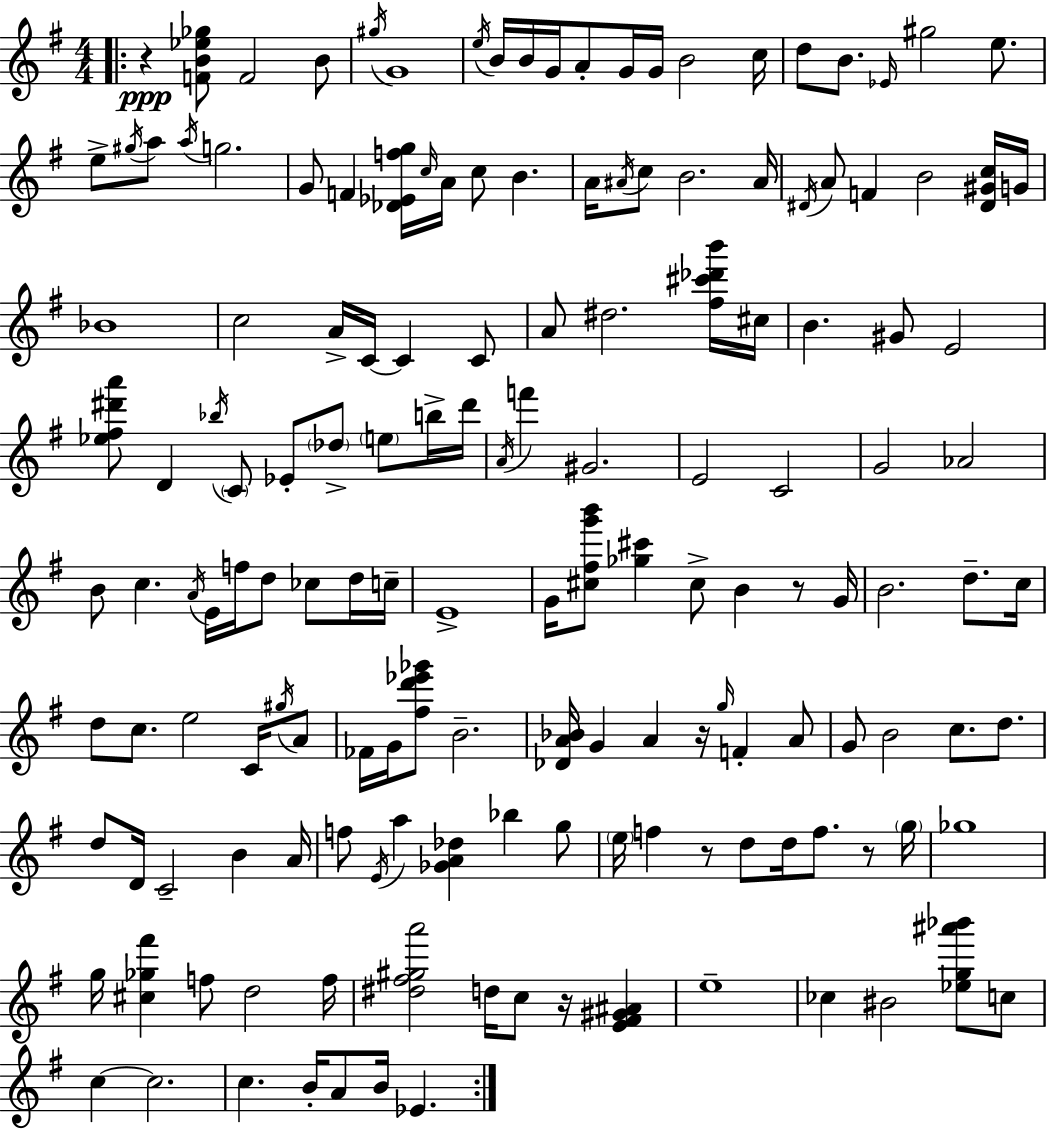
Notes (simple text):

R/q [F4,B4,Eb5,Gb5]/e F4/h B4/e {G#5/s} G4/w {E5/s} B4/s B4/s G4/s A4/e G4/s G4/s B4/h C5/s D5/e B4/e. {Eb4/s} G#5/h E5/e. E5/e {G#5/s} A5/e {A5/s} G5/h. G4/e F4/q [Db4,Eb4,F5,G5]/s {C5/s} A4/s C5/e B4/q. A4/s {A#4/s} C5/e B4/h. A#4/s {D#4/s} A4/e F4/q B4/h [D#4,G#4,C5]/s G4/s Bb4/w C5/h A4/s C4/s C4/q C4/e A4/e D#5/h. [F#5,C#6,Db6,B6]/s C#5/s B4/q. G#4/e E4/h [Eb5,F#5,D#6,A6]/e D4/q {Bb5/s} C4/e Eb4/e Db5/e E5/e B5/s D#6/s {A4/s} F6/q G#4/h. E4/h C4/h G4/h Ab4/h B4/e C5/q. {A4/s} E4/s F5/s D5/e Cb5/e D5/s C5/s E4/w G4/s [C#5,F#5,G6,B6]/e [Gb5,C#6]/q C#5/e B4/q R/e G4/s B4/h. D5/e. C5/s D5/e C5/e. E5/h C4/s {G#5/s} A4/e Fb4/s G4/s [F#5,D6,Eb6,Gb6]/e B4/h. [Db4,A4,Bb4]/s G4/q A4/q R/s {G5/s} F4/q A4/e G4/e B4/h C5/e. D5/e. D5/e D4/s C4/h B4/q A4/s F5/e {E4/s} A5/q [Gb4,A4,Db5]/q Bb5/q G5/e E5/s F5/q R/e D5/e D5/s F5/e. R/e G5/s Gb5/w G5/s [C#5,Gb5,F#6]/q F5/e D5/h F5/s [D#5,F#5,G#5,A6]/h D5/s C5/e R/s [E4,F#4,G#4,A#4]/q E5/w Cb5/q B#4/h [Eb5,G5,A#6,Bb6]/e C5/e C5/q C5/h. C5/q. B4/s A4/e B4/s Eb4/q.